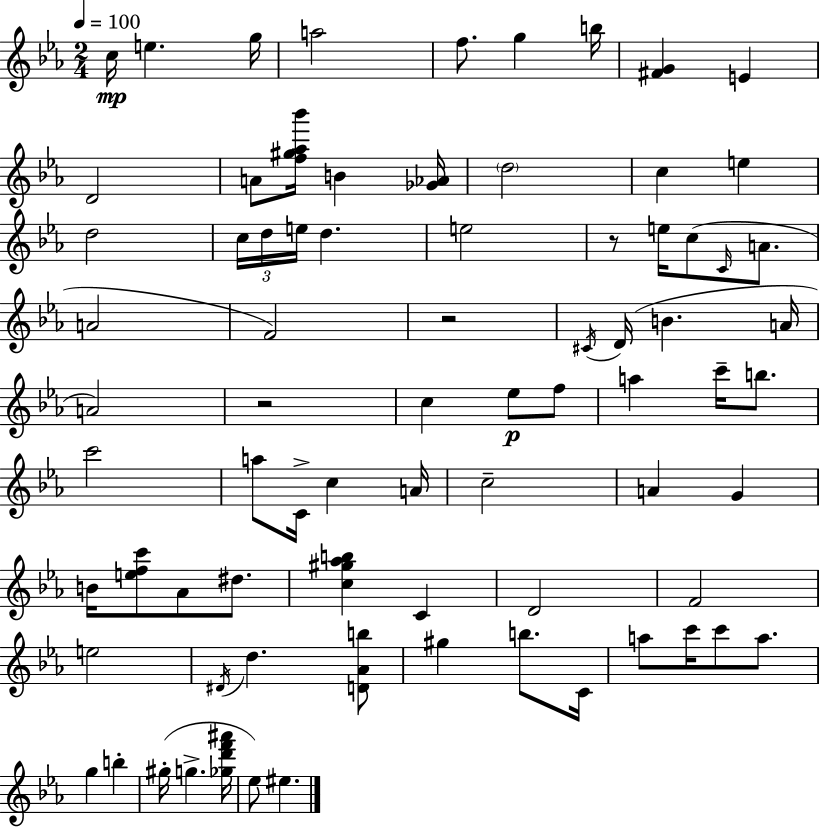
C5/s E5/q. G5/s A5/h F5/e. G5/q B5/s [F#4,G4]/q E4/q D4/h A4/e [F5,G#5,Ab5,Bb6]/s B4/q [Gb4,Ab4]/s D5/h C5/q E5/q D5/h 3(C5/s D5/s E5/s) D5/q. E5/h R/e E5/s C5/e {C4/s} A4/e. A4/h F4/h R/h {C#4/s} D4/s B4/q. A4/s A4/h R/h C5/q Eb5/e F5/e A5/q C6/s B5/e. C6/h A5/e C4/s C5/q A4/s C5/h A4/q G4/q B4/s [E5,F5,C6]/e Ab4/e D#5/e. [C5,G#5,Ab5,B5]/q C4/q D4/h F4/h E5/h {D#4/s} D5/q. [D4,Ab4,B5]/e G#5/q B5/e. C4/s A5/e C6/s C6/e A5/e. G5/q B5/q G#5/s G5/q. [Gb5,D6,F6,A#6]/s Eb5/e E#5/q.